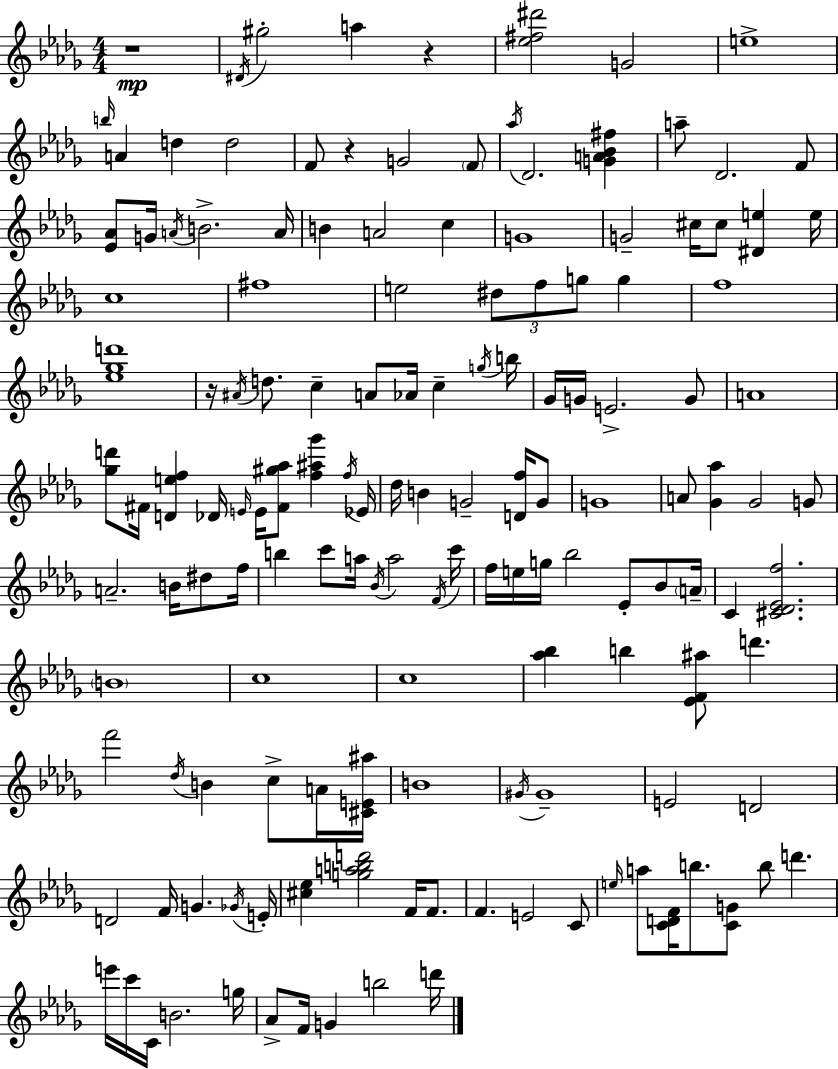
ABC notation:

X:1
T:
M:4/4
L:1/8
K:Bbm
!mp!z8 | {/^D/2} .^g4 =a2 z2 | [e^f^d']4 =G4 | !accent!=e8 |
{=b/2} =A2 =d2 =d4 | F z2 =G4 F | {/a/2} D6 [=G=AB^f]2 | !tenuto!=a D6 F |
[EA] =G/2 {/=A/2} !accent!=B6 =A/2 | =B2 =A4 c2 | =G8 | !tenuto!=G4 ^c/2 ^c [^D=e]2 =e/2 |
c8 | ^f8 | =e4 (3^d f =g =g2 | f8 |
[eg=d']8 | z/2 {/^A/2} =d3/2 !tenuto!c2 =A _A/2 !tenuto!c2 {/=g/2} =b/2 | G/2 =G/2 !accent!=E6 =G | =A8 |
[g=d'] ^F/2 [=D=e=f]2 _D/2 {=E/2} =E/2 [^F^ga] [=f^a_g']2 {/=f/2} _E/2 | d/2 =B2 !tenuto!=G4 [=Df]/2 =G | =G8 | =A [G_a]2 G4 =G |
!tenuto!=A6 =B/2 ^d f/2 | =b2 c' =a/2 {/_B/2} =a4 {/F/2} c'/2 | f/2 =e/2 =g/2 b4 ._E B !tenuto!=A/2 | C2 [^CDEf]6 |
=B8 | c8 | c8 | [ab]2 =b2 [EF^a] =d'3 |
f'4 {/d/2} =B2 !accent!c =A/2 [^C=E^a]/2 | =B8 | {/^G/2} !tenuto!^G8 | =E4 =D4 |
=D4 F/2 =G3 {/_G/2} .=E/2 | [^ce]2 [=g=a=b=d']4 F/2 F3/2 | F3 =E4 C | {=e/2} =a [C=DF]/2 =b3/2 [C=G] =b =d'3 |
=e'/2 c'/2 C/2 =B6 =g/2 | !accent!A F/2 =G2 =b4 =d'/2 |]